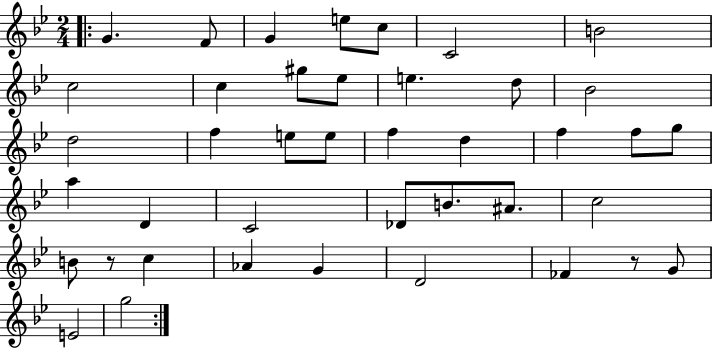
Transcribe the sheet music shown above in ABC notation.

X:1
T:
M:2/4
L:1/8
K:Bb
|: G3 F | G2 =e c | C4 | =B4 |
c4 | c2 ^g e | =e3 d | B4 |
d4 | f2 =e =e | f2 d2 | f2 f g |
a2 D2 | C4 | _D =B3/2 ^A3/2 | c4 |
=B z c2 | _A2 G2 | D4 | _F2 z G |
=E4 | g4 :|